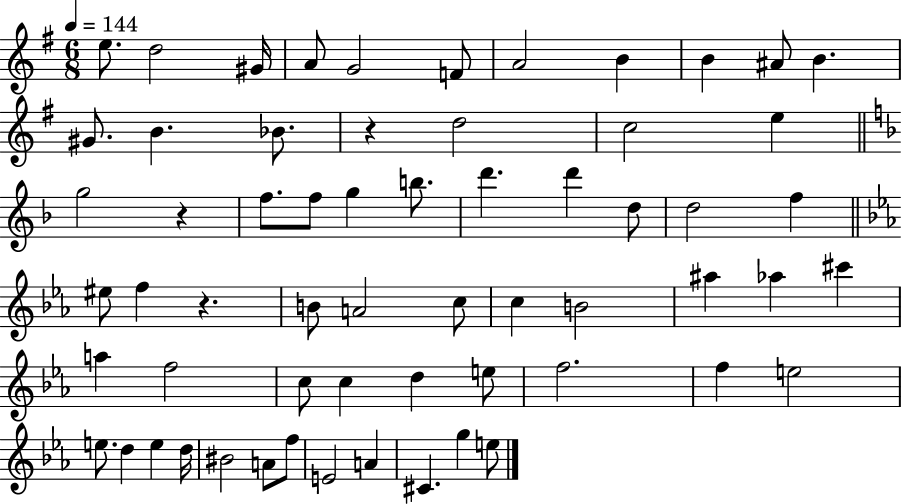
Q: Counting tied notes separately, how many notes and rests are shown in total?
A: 61